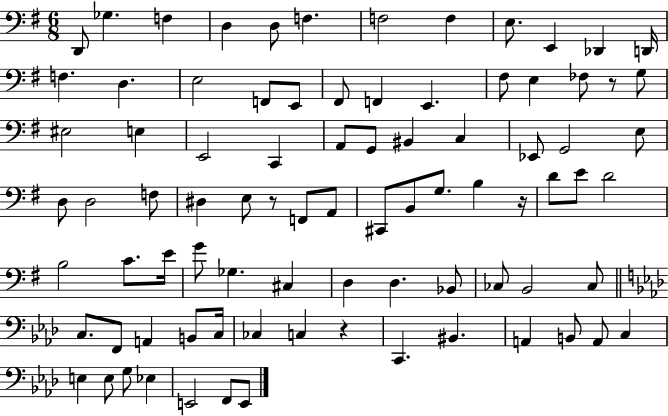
D2/e Gb3/q. F3/q D3/q D3/e F3/q. F3/h F3/q E3/e. E2/q Db2/q D2/s F3/q. D3/q. E3/h F2/e E2/e F#2/e F2/q E2/q. F#3/e E3/q Fb3/e R/e G3/e E#3/h E3/q E2/h C2/q A2/e G2/e B#2/q C3/q Eb2/e G2/h E3/e D3/e D3/h F3/e D#3/q E3/e R/e F2/e A2/e C#2/e B2/e G3/e. B3/q R/s D4/e E4/e D4/h B3/h C4/e. E4/s G4/e Gb3/q. C#3/q D3/q D3/q. Bb2/e Cb3/e B2/h Cb3/e C3/e. F2/e A2/q B2/e C3/s Cb3/q C3/q R/q C2/q. B#2/q. A2/q B2/e A2/e C3/q E3/q E3/e G3/e Eb3/q E2/h F2/e E2/e